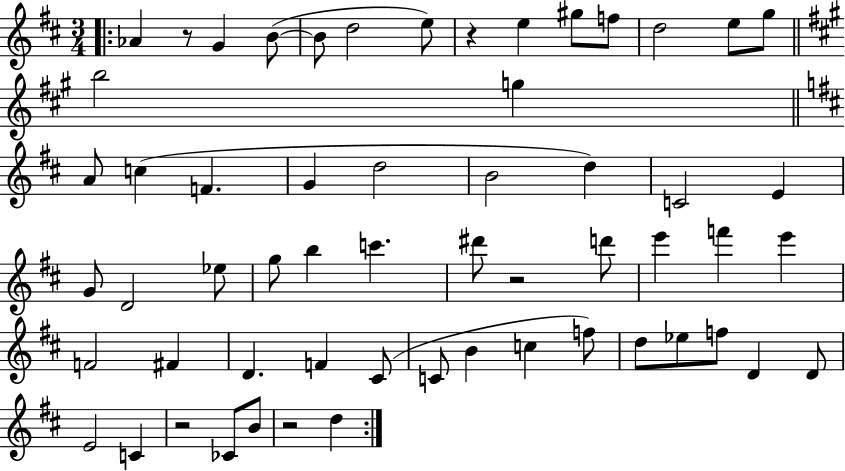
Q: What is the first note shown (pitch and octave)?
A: Ab4